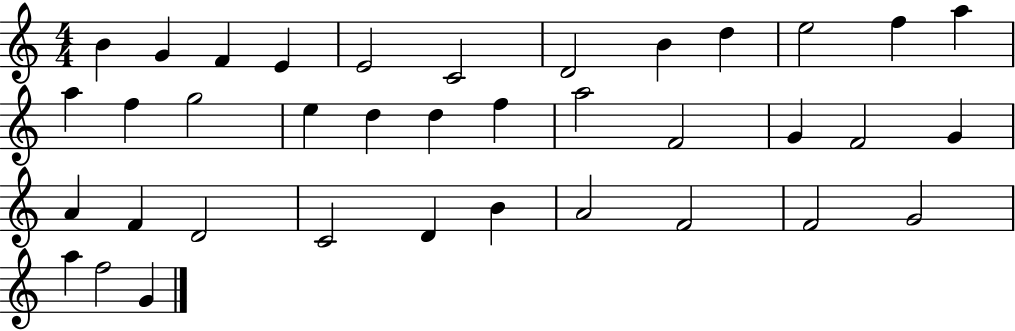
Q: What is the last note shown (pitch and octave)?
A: G4